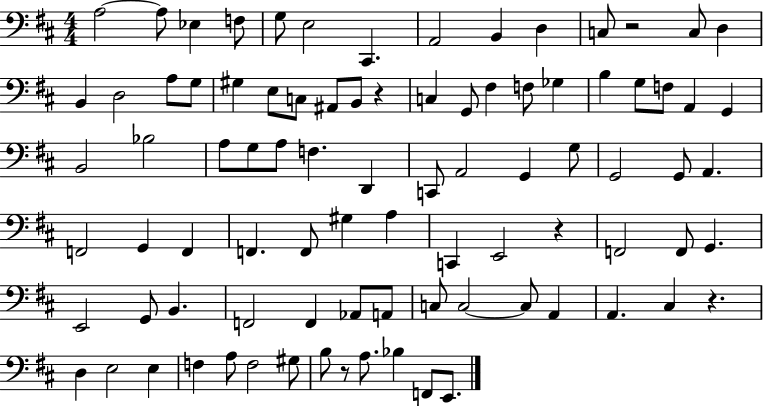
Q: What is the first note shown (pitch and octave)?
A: A3